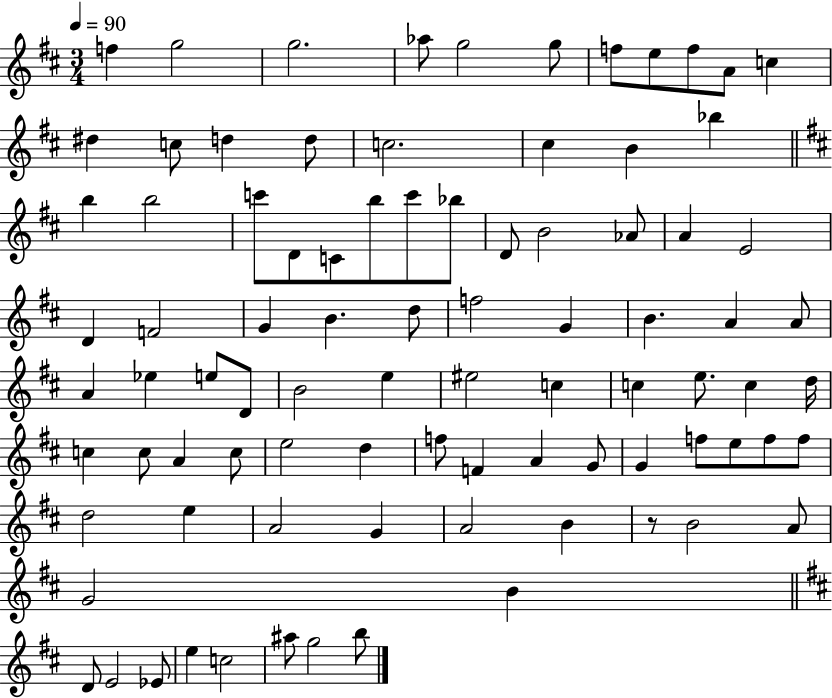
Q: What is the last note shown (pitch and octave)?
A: B5